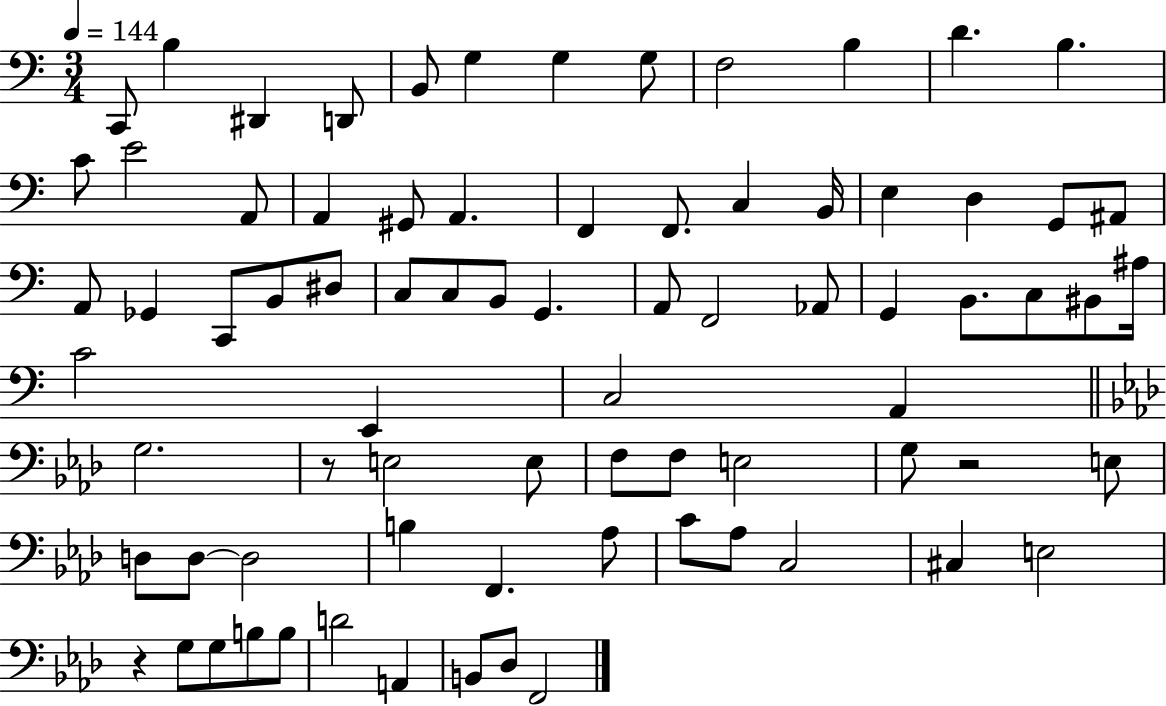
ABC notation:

X:1
T:
M:3/4
L:1/8
Q:1/4=144
K:C clef=bass
C,, B,2 ^D,,2 =D,, | B,, G,2 G,2 G, | F,4 B,2 | D3 B,3 |
C E4 A,, | A,,2 ^G,, A,,3 | F,,2 F,,3/2 C,2 B,,/2 | E,2 D,2 G,, ^A,, |
A,, _G,,2 C,, B,, ^D, | C, C, B,, G,,3 | A,, F,,4 _A,, | G,,2 B,,3/2 C, ^B,, ^A,/2 |
C4 E,,2 | C,4 A,,2 ||
K:Fm clef=bass
G,6 | z =E,4 =E, | F, F, =E,4 | G, z4 =E, |
=D, =D,- =D,4 | =B,2 F,,3 A, | C A, C,4 | ^C,2 =E,4 |
z2 G, G, =B, =B, | =D4 =A,,2 | =B,, D, F,,4 |]